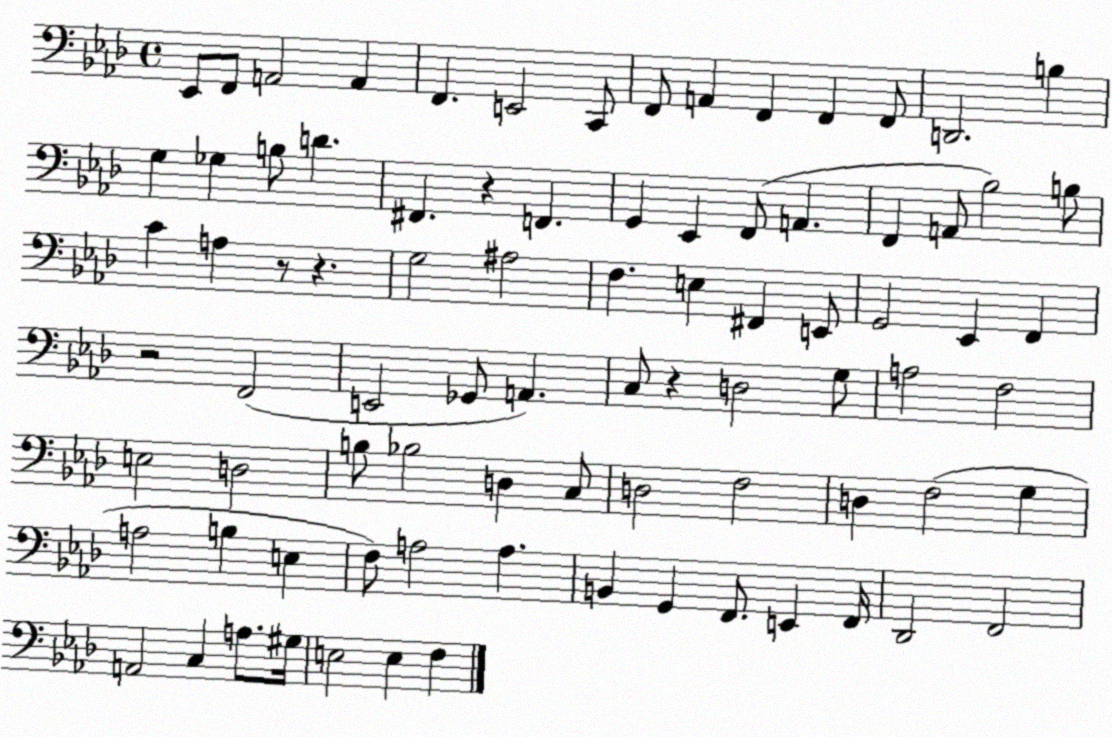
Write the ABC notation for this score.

X:1
T:
M:C
L:1/8
K:Ab clef=bass
E,, F,, =A,,4 =A,,2 | F,,3 =E,,4 C,, | F,, =A,,2 F,,2 F,,2 F,, | =D,,6 =B,2 |
G,2 _G,2 =B, =D3 | ^F,,3 z2 =F,,3 | G,,2 E,,2 (F,, =A,,3 | F,,2 =A,, B,4) =B, |
C2 =A,2 z z3 | G,4 ^A,4 | F,3 =E,2 ^F,,2 =E,, | G,,4 E,,2 F,,2 |
z4 (F,,4 | =E,,4 _G,, =A,,3) | C, z2 =D,4 G, | =A,4 F,4 |
=E,4 =D,4 | =B, _B,4 =D,2 C, | =D,4 F,4 | =D,2 (F,4 G,2 |
=A,4 =B,2 =E,2 | F,) =A,4 =A,3 | =B,,2 G,,2 F,,3/2 =E,,2 F,,/2 | D,,4 F,,4 |
=A,,4 C,2 =A,3/2 ^G,/2 | =E,4 =E,2 F,2 |]